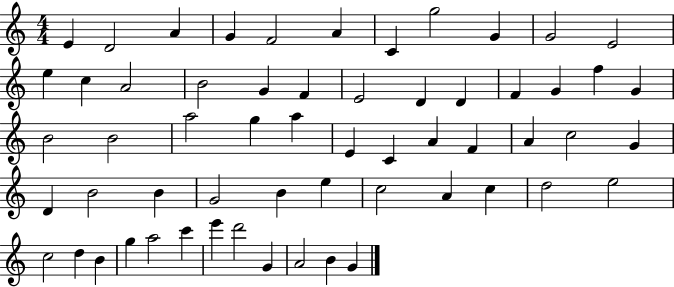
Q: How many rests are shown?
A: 0